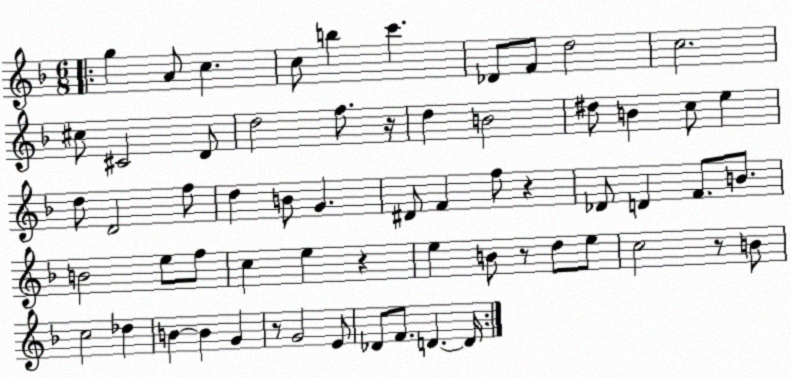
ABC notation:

X:1
T:
M:6/8
L:1/8
K:F
|: g2 A c3 | c =b2 c'3 | _D F =d4 | c6 |
^c ^C4 D | d4 f3/2 z/2 | d2 =B4 | ^d =B2 c e2 |
d D4 f | d2 =B G3 | ^D F2 f z2 | _D =D2 F3/2 =B3/2 |
=B4 e f | c2 e2 z2 | e2 =B z d e | c4 z =B |
c4 _d2 | =B2- =B2 G2 | z G4 E | _D F3/2 =D3- =D/2 :|